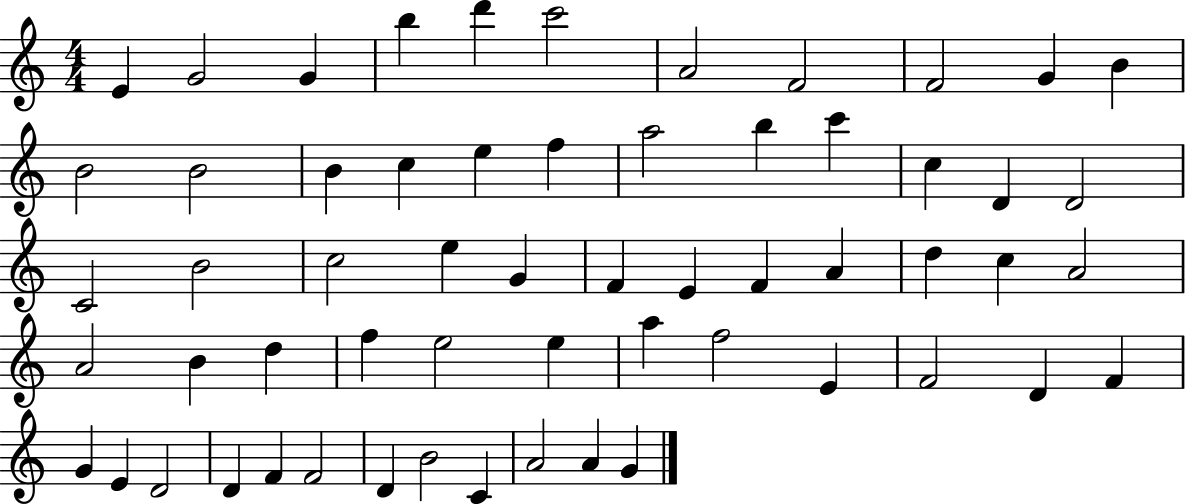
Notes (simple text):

E4/q G4/h G4/q B5/q D6/q C6/h A4/h F4/h F4/h G4/q B4/q B4/h B4/h B4/q C5/q E5/q F5/q A5/h B5/q C6/q C5/q D4/q D4/h C4/h B4/h C5/h E5/q G4/q F4/q E4/q F4/q A4/q D5/q C5/q A4/h A4/h B4/q D5/q F5/q E5/h E5/q A5/q F5/h E4/q F4/h D4/q F4/q G4/q E4/q D4/h D4/q F4/q F4/h D4/q B4/h C4/q A4/h A4/q G4/q